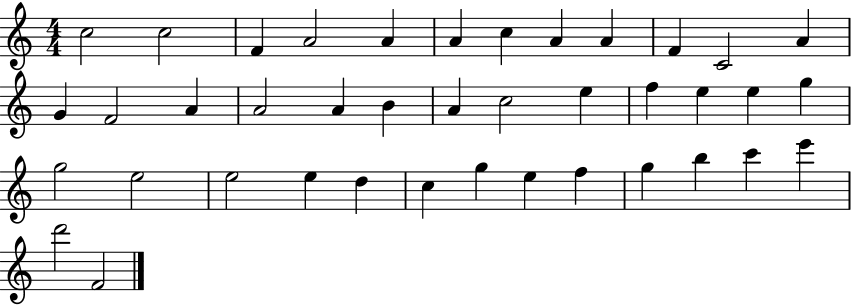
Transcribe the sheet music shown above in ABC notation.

X:1
T:
M:4/4
L:1/8
K:C
c4 c4 | F2 A4 A2 | A2 c2 A2 A2 | F2 C4 A2 |
G2 F4 A2 | A4 A2 B2 | A2 c4 e2 | f2 e2 e2 g2 |
g4 e4 | e4 e2 d2 | c2 g2 e2 f2 | g2 b2 c'2 e'2 |
d'4 F4 |]